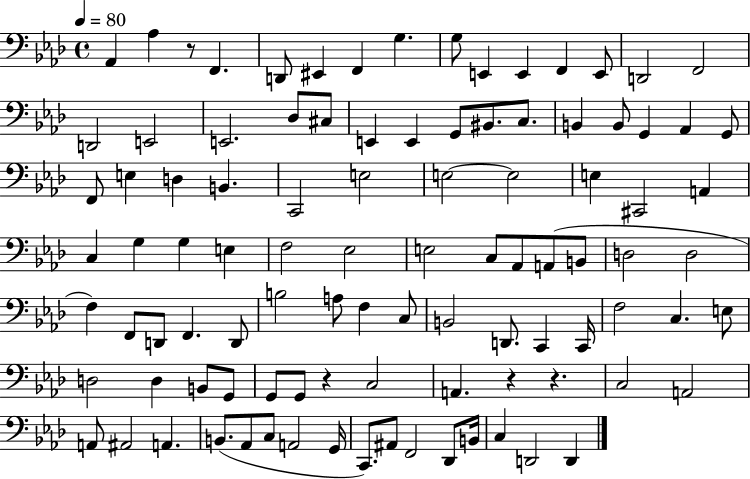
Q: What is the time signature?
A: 4/4